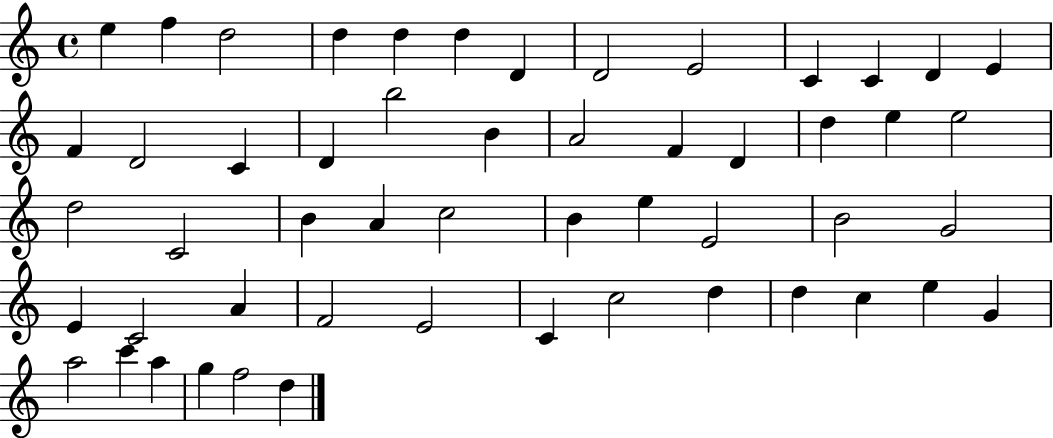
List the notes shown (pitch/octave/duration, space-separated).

E5/q F5/q D5/h D5/q D5/q D5/q D4/q D4/h E4/h C4/q C4/q D4/q E4/q F4/q D4/h C4/q D4/q B5/h B4/q A4/h F4/q D4/q D5/q E5/q E5/h D5/h C4/h B4/q A4/q C5/h B4/q E5/q E4/h B4/h G4/h E4/q C4/h A4/q F4/h E4/h C4/q C5/h D5/q D5/q C5/q E5/q G4/q A5/h C6/q A5/q G5/q F5/h D5/q